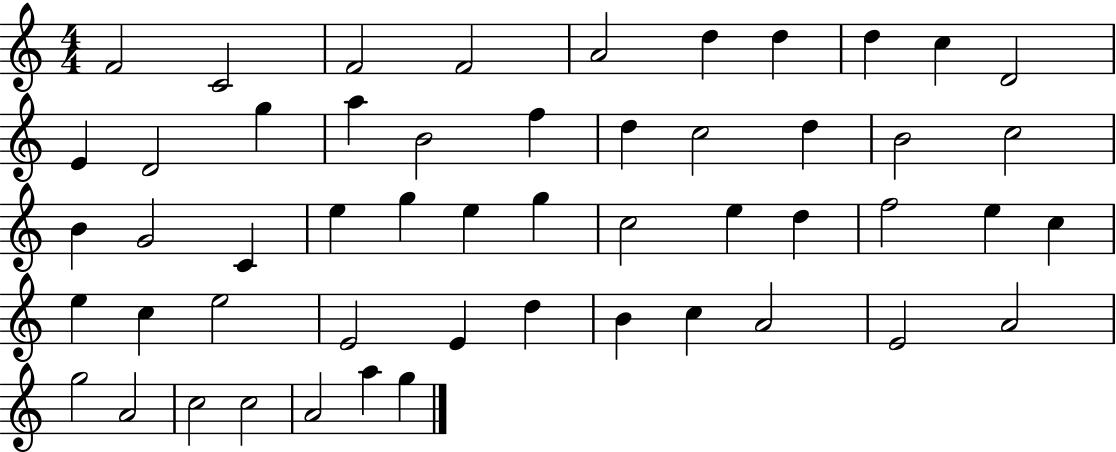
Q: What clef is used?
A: treble